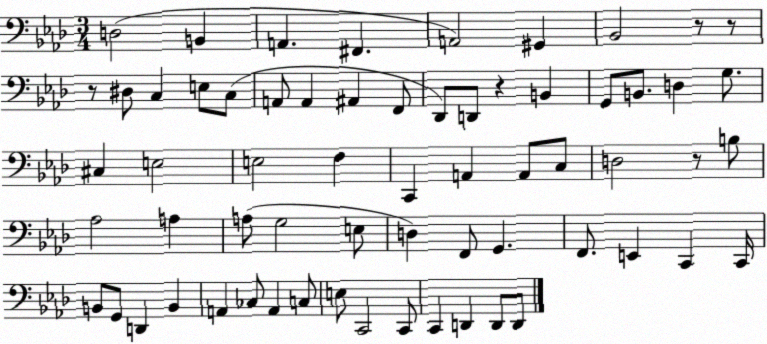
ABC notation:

X:1
T:
M:3/4
L:1/8
K:Ab clef=bass
(=D,4 =B,,2 | =A,,3 ^F,,3 | =A,,4) ^G,,2 | B,,4 z z |
z ^D, C,2 =E, (C, | =A,, =A,,2 ^A,,2 F,, | D,,) =D,, z2 =B,,2 | G,, =B,,3/2 =D,2 G,3/2 |
^C,2 =E,4 | =E,4 F,2 | C,,2 =A,,2 =A,, C, | =D,4 z =B, |
A,4 =A,2 | (=A, G,4 =E, | =D,2) F,, G,,3 | F,,3/2 =E,,2 C,,2 C,,/2 |
=B,, G,, =D,,2 =B,,2 | =A,,2 _C, =A,,2 =C, | =E, C,,4 C,, | C,,2 =D,,2 =D,, =D,, |]